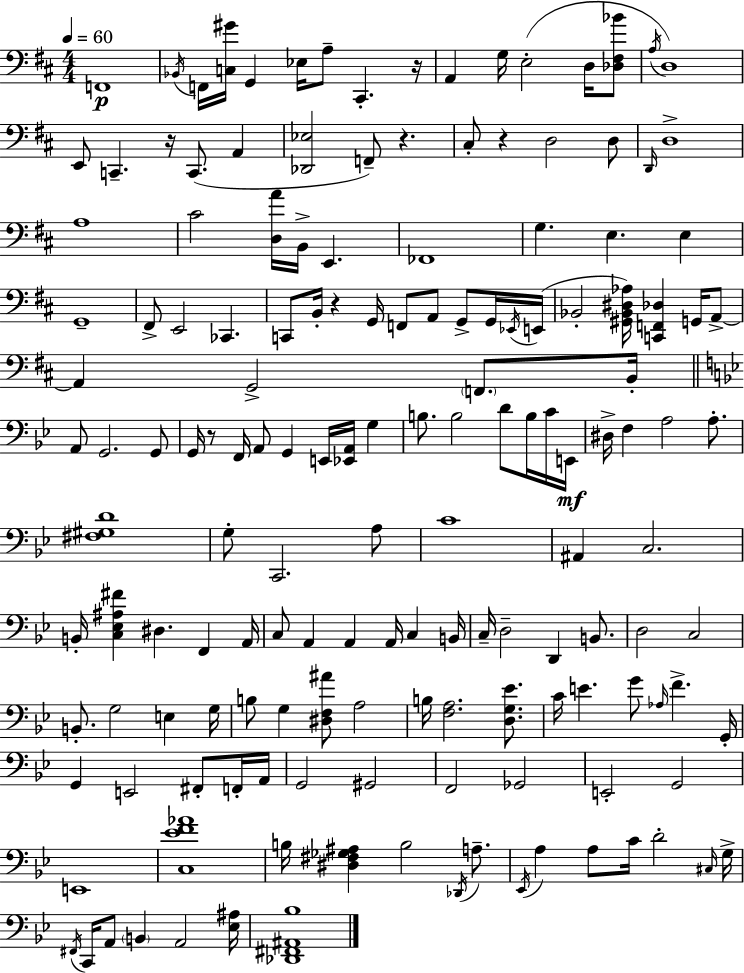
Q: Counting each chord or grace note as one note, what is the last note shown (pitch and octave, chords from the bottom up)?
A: [Db2,F#2,A#2,Bb3]